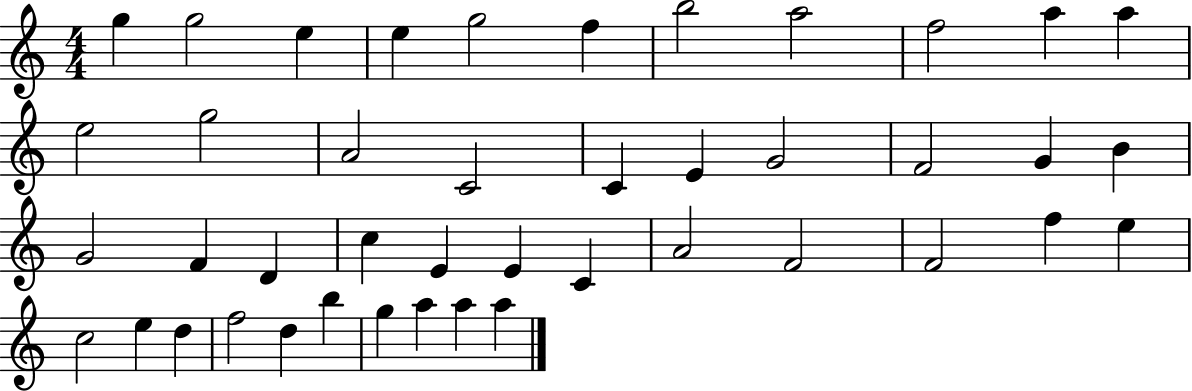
G5/q G5/h E5/q E5/q G5/h F5/q B5/h A5/h F5/h A5/q A5/q E5/h G5/h A4/h C4/h C4/q E4/q G4/h F4/h G4/q B4/q G4/h F4/q D4/q C5/q E4/q E4/q C4/q A4/h F4/h F4/h F5/q E5/q C5/h E5/q D5/q F5/h D5/q B5/q G5/q A5/q A5/q A5/q